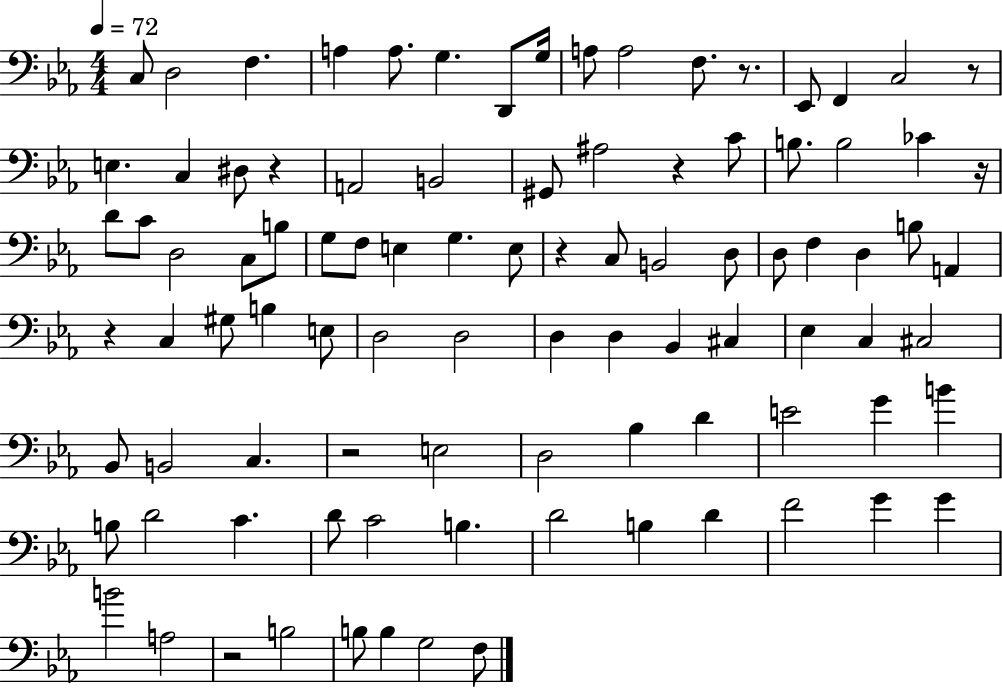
X:1
T:
M:4/4
L:1/8
Q:1/4=72
K:Eb clef=bass
C, D,4 F,3 | =A,2 =A,3/2 G,3 D,, G,/2 | =A, =A,4 F,3/2 z3/2 | E,, F,,2 C,4 z |
=E,3 C,2 ^D, z2 | =A,,4 =B,,4 | ^G,, ^A,4 z2 C | =B,3/2 =B,4 _C2 z/2 |
D C D,4 C, =B, | G, F, =E,2 G,3 =E, | z2 C, =B,,4 D, | D, F,2 D,2 =B, =A,,2 |
z2 C,2 ^G, =B,2 =E, | D,4 D,4 | D,2 D,2 B,,2 ^C,2 | E,2 C,2 ^C,4 |
B,, =B,,4 C,3 | z4 =E,4 | D,4 B,2 D2 | =E4 G2 =B2 |
=B, D4 C3 | D C4 =B,3 | D4 =B,2 D2 | F4 G2 G2 |
=B4 =A,4 | z4 =B,4 | =B, =B,2 G,4 F, |]